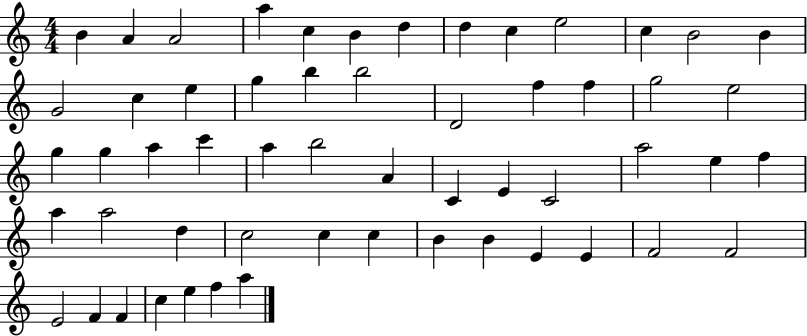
X:1
T:
M:4/4
L:1/8
K:C
B2 A2 A4 | a2 c2 B2 d2 | d2 c2 e4 | c2 B4 B2 |
G4 c2 e2 | g2 b2 b4 | D4 f2 f2 | g4 e4 |
g2 g2 a2 c'2 | a2 b4 A2 | C2 E2 C4 | a4 e2 f2 |
a2 a4 d2 | c4 c2 c2 | B2 B2 E2 E2 | F4 F4 |
E4 F2 F2 | c2 e2 f2 a2 |]